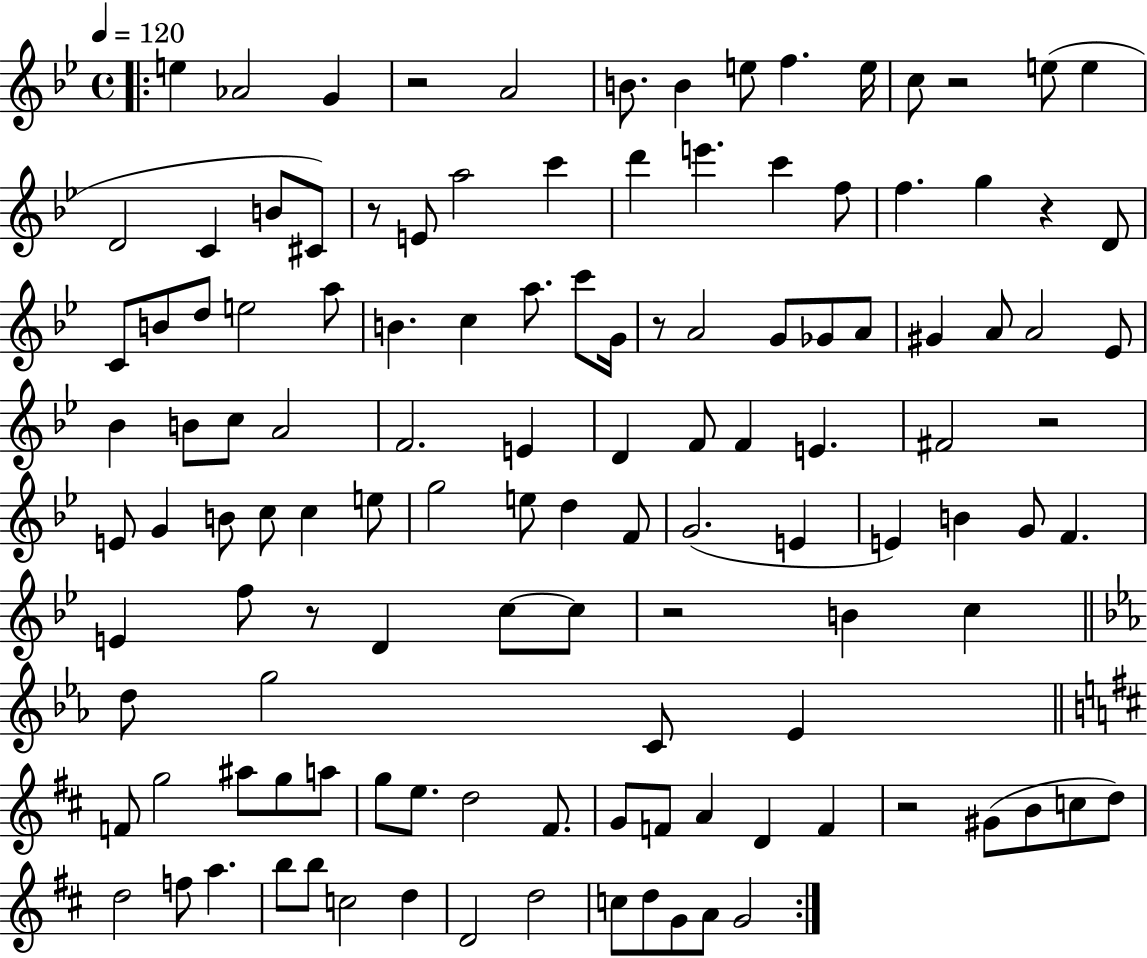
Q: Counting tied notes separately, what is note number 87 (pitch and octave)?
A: A5